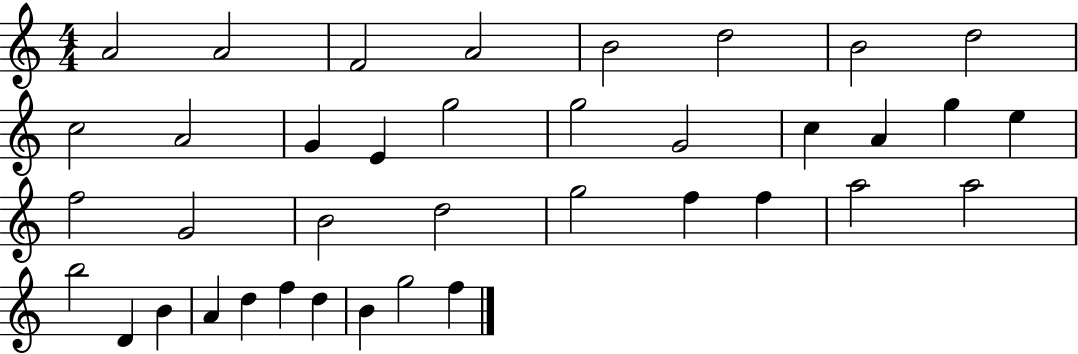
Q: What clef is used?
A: treble